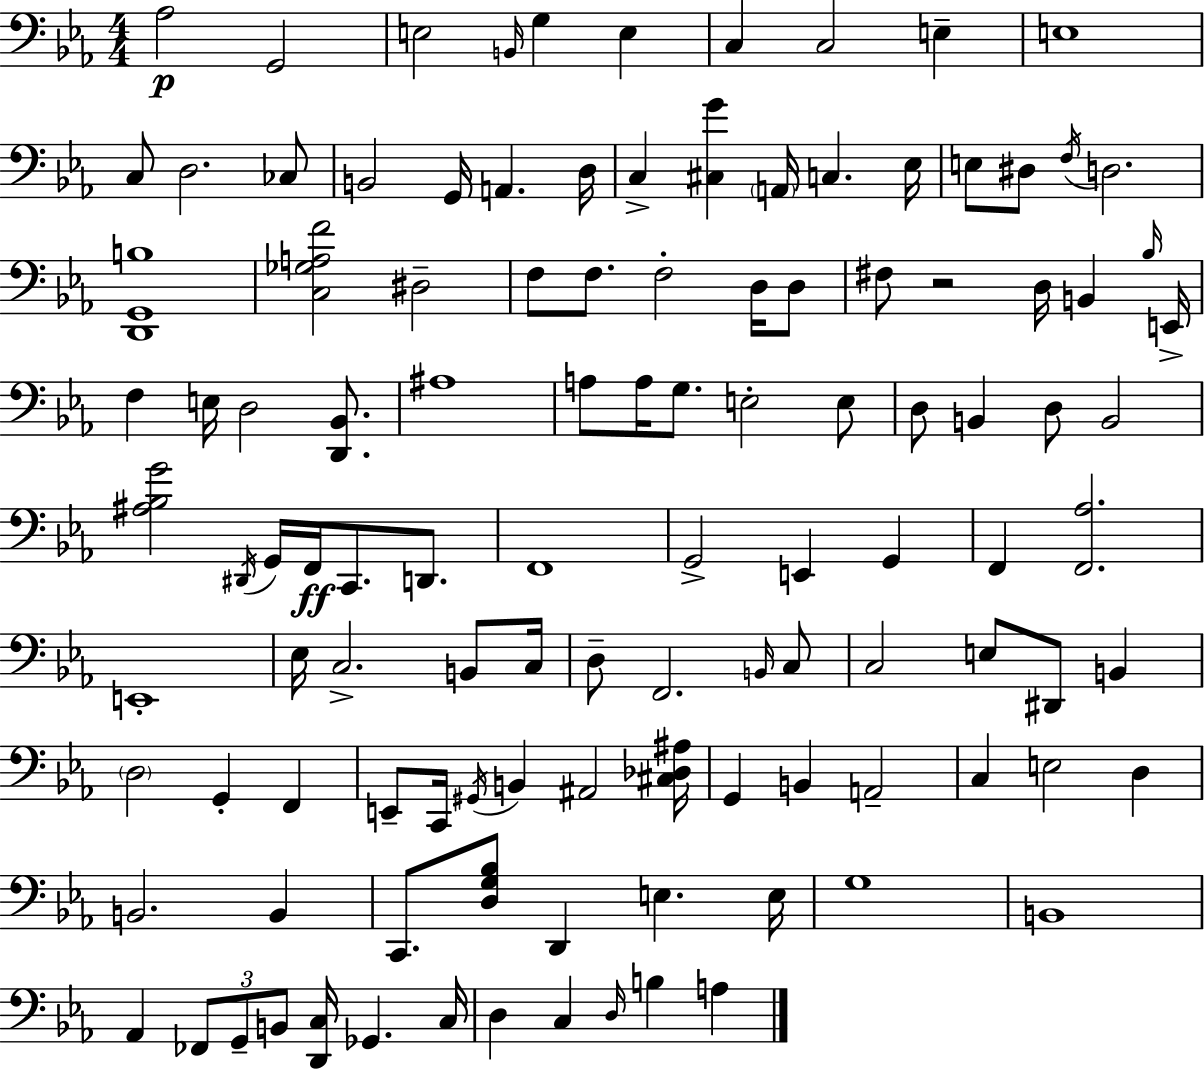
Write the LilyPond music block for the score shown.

{
  \clef bass
  \numericTimeSignature
  \time 4/4
  \key ees \major
  aes2\p g,2 | e2 \grace { b,16 } g4 e4 | c4 c2 e4-- | e1 | \break c8 d2. ces8 | b,2 g,16 a,4. d16 | c4-> <cis g'>4 \parenthesize a,16 c4. ees16 | e8 dis8 \acciaccatura { f16 } d2. | \break <d, g, b>1 | <c ges a f'>2 dis2-- | f8 f8. f2-. d16 d8 | fis8 r2 d16 b,4 \grace { bes16 } e,16-> | \break f4 e16 d2 <d, bes,>8. | ais1 | a8 a16 g8. e2-. e8 | d8 b,4 d8 b,2 | \break <ais bes g'>2 \acciaccatura { dis,16 } g,16 f,16\ff c,8. d,8. | f,1 | g,2-> e,4 g,4 | f,4 <f, aes>2. | \break e,1-. | ees16 c2.-> b,8 c16 | d8-- f,2. \grace { b,16 } c8 | c2 e8 dis,8 b,4 | \break \parenthesize d2 g,4-. f,4 | e,8-- c,16 \acciaccatura { gis,16 } b,4 ais,2 <cis des ais>16 | g,4 b,4 a,2-- | c4 e2 d4 | \break b,2. b,4 | c,8. <d g bes>8 d,4 e4. e16 | g1 | b,1 | \break aes,4 \tuplet 3/2 { fes,8 g,8-- b,8 } <d, c>16 ges,4. c16 | d4 c4 \grace { d16 } b4 a4 | \bar "|."
}